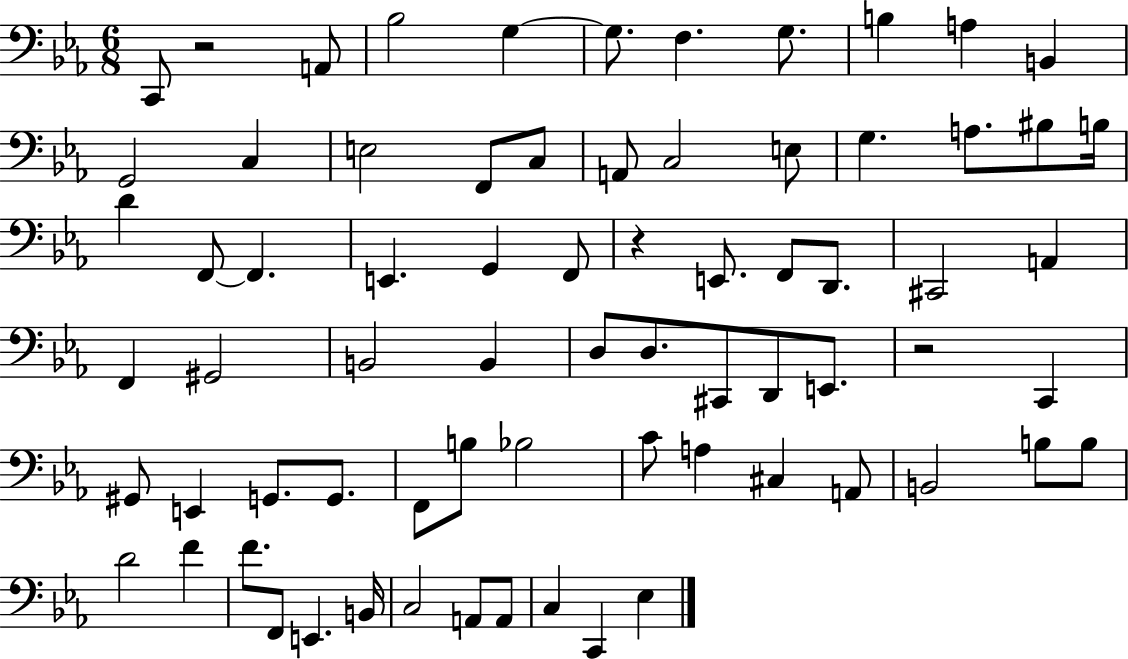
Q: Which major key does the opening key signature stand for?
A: Eb major